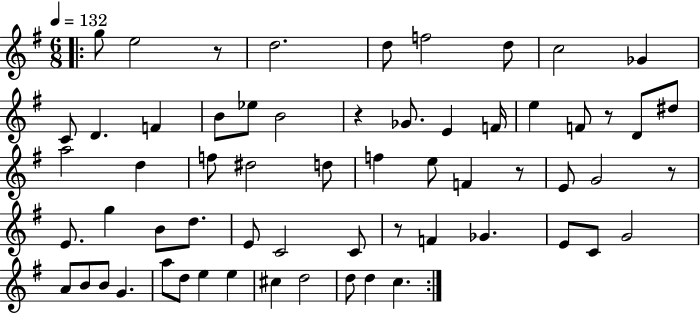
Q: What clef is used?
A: treble